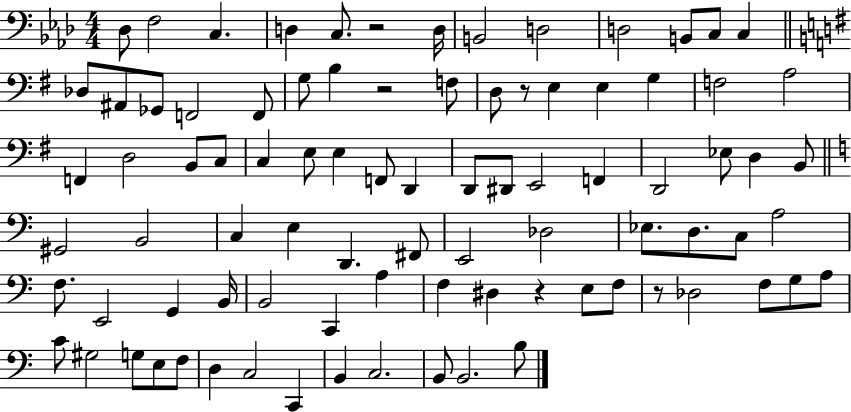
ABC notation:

X:1
T:
M:4/4
L:1/8
K:Ab clef=bass
D, F,4 C,3 | =D,2 C,3/2 z4 =D,/2 | =B,,4 =D,4 | =D,4 =B,, C, C,2 ||
K:G clef=bass
_D, ^A,, _G,, =F,,4 =F,, | G, B,2 z4 =F, | D, z E,2 E,2 G,2 | =F,4 A,4 |
=F,,2 D,4 B,, C, | C,2 E, E,2 =F,, D,,2 | D,, ^D,, E,,4 =F,,2 | D,,4 _E, D,2 B,, ||
K:C clef=bass
^G,,4 B,,4 | C,2 E,2 D,,3 ^F,, | E,,4 _D,4 | _E,3/2 D,3/2 C, A,4 |
F,3/2 E,,4 G,,2 B,,/2 | B,,4 C,,2 A,2 | F,2 ^D,2 z2 E, F, | z _D,4 F, G, A, |
C ^G,4 =G, E, F, | D,2 C,4 C,,2 | B,,2 C,6 | B,, B,,6 B, |]